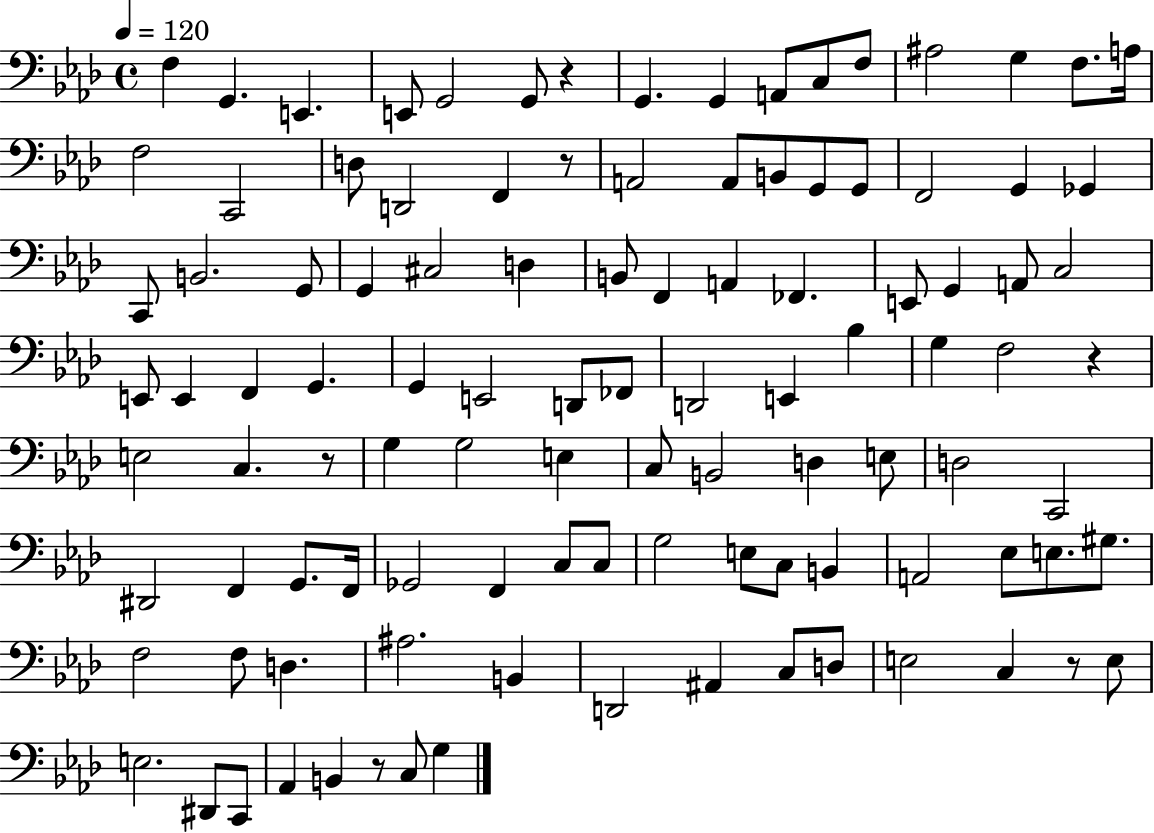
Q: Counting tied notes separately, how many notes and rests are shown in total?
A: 107